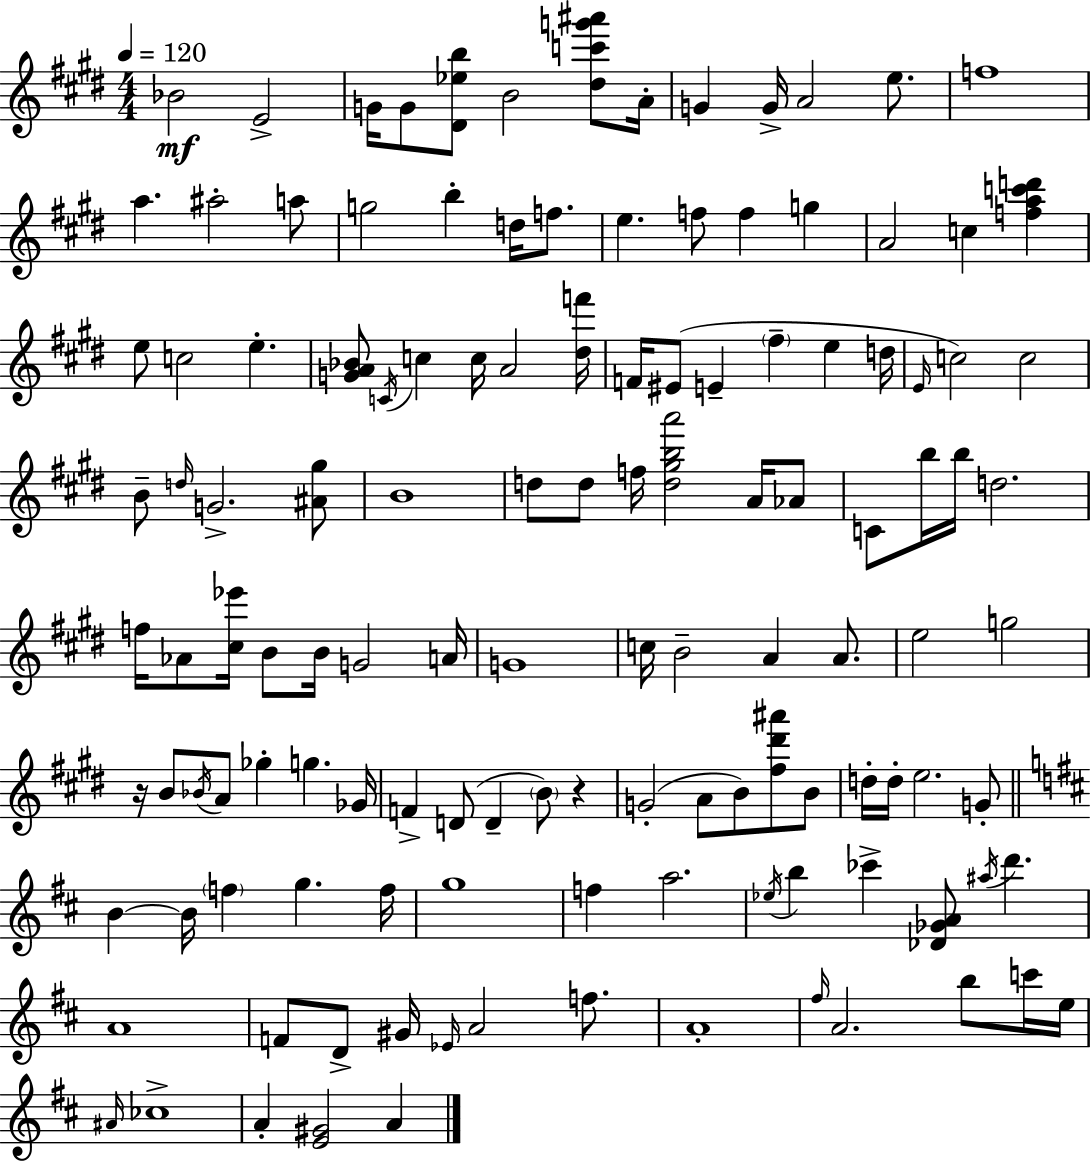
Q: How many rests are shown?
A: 2